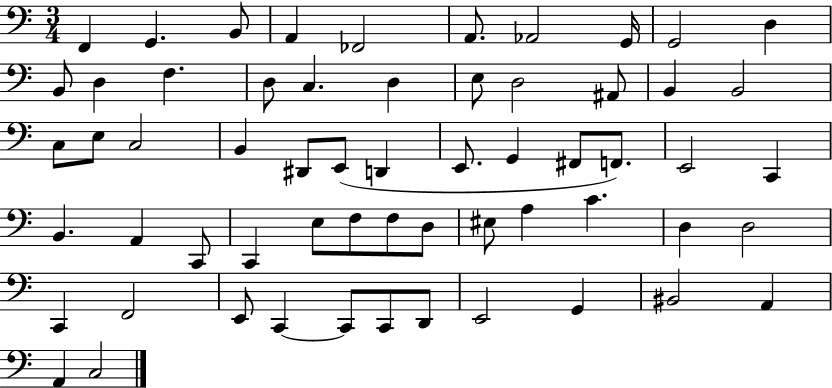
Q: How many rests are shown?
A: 0